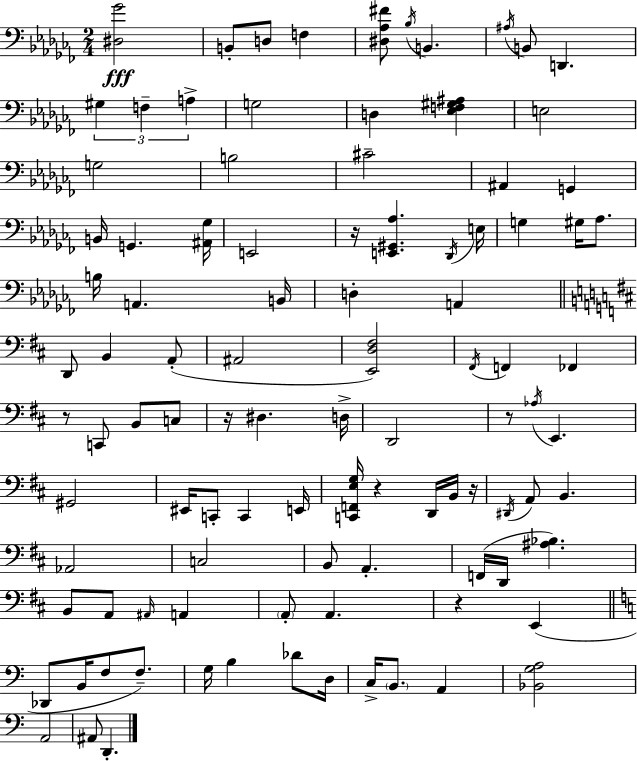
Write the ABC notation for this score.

X:1
T:
M:2/4
L:1/8
K:Abm clef=bass
!fff![^D,G]4 | .=B,, =D, =F,2 | [^D,A,^F] {/B,/2} =B,,3 | {/^A,/2} =B,, =D,,3 |
(3^G,2 !tenuto!=F,2 !accent!=A,2 | =G,4 | =D,2 [E,=F,^G,^A,]2 | =E,4 |
=G,4 | =B,4 | !tenuto!^C4 | ^A,,2 =G,,2 |
=B,,/2 =G,,3 [^A,,_G,]/2 | =E,,4 | z/2 [=E,,^G,,A,]3 {/D,,/2} =E,/2 | =G,2 ^G,/2 A,3/2 |
=B,/2 =A,,3 =B,,/2 | .=D,2 =A,,2 ||
K:Bm clef=bass
D,, B,,2 (.A,, | ^A,,4 | [E,,D,F,]4) | {/F,,/2} =F,,2 _F,,2 |
z =C,, B,, =C, | z/2 ^D,3 !accent!=D,/2 | D,,4 | z {/_A,/2} E,,3 |
^G,,4 | ^E,,/2 .=C,, =C,,2 =E,,/2 | [=C,,=F,,E,G,]/2 z2 D,,/2 B,,/2 z/2 | {/^D,,/2} A,, B,,3 |
_A,,4 | =C,4 | B,, .A,,3 | (=F,,/2 D,,/2 [^A,_B,]3) |
B,, A,, {^A,,/2} =A,,2 | .A,, A,,3 | z2 (E,,2 ||
K:Am clef=bass
_D,, B,,/2 F, !tenuto!F,3/2) | G,/2 B,2 _D =D,/2 | !accent!C,/2 B,,3/2 A,,2 | [_B,,G,A,]4 |
A,,4 | ^A,, .D,,3 |]